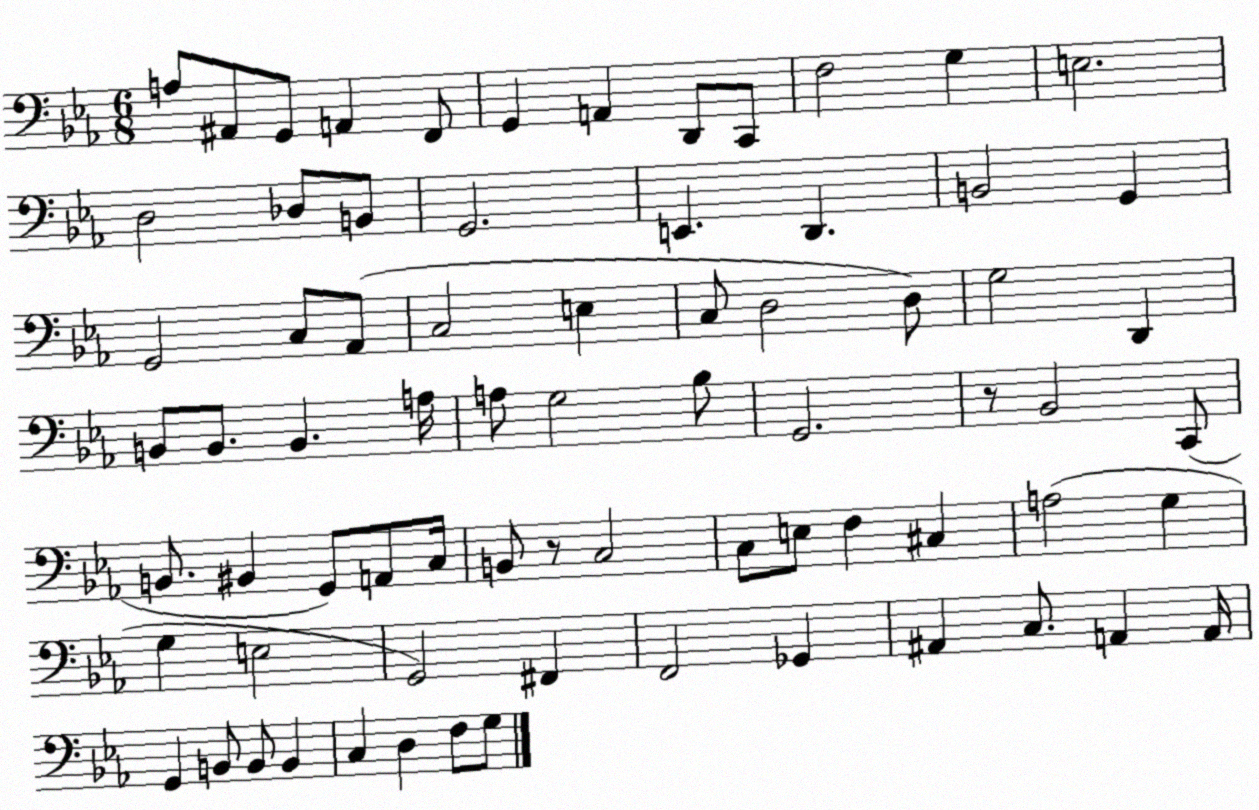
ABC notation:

X:1
T:
M:6/8
L:1/8
K:Eb clef=bass
=A, ^A,, G,, =A,,2 F,, | G,,2 =A,,2 D,, C,, | F,4 G,2 | =E,6 |
D,4 _D, =B,, | G,,6 | =E,,3 D,,3 | =B,,4 G,,2 |
G,,4 C, (A,, | C,4 =E,2 | C, D,4 D,) | G,4 D,,2 |
=B,, =B,,3/2 =B,,3 =A,/2 | =A, G,4 B, | G,,6 | z B,,4 (C,, |
=B,,3/2 ^B,,2 G,,) =A,, C,/2 | =B,, z C,4 | C, =E, F,2 ^C,2 | (=A,4 G,2 |
G,2 =E,4 | G,,4) ^F,,2 | F,,4 _G,,2 | ^A,,2 C,3/2 =A,,2 =A,,/2 |
G,,2 =B,, =B,, =B,,2 | C,2 D,2 F, G, |]